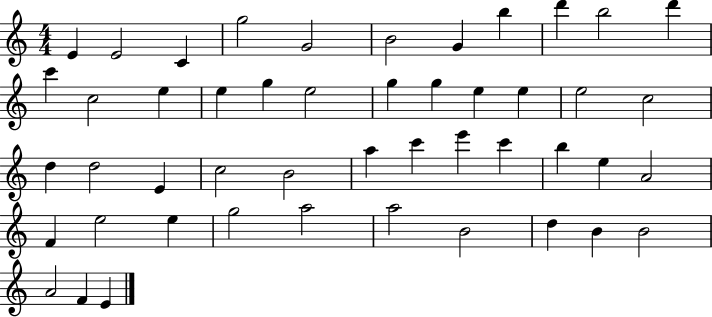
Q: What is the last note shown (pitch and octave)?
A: E4